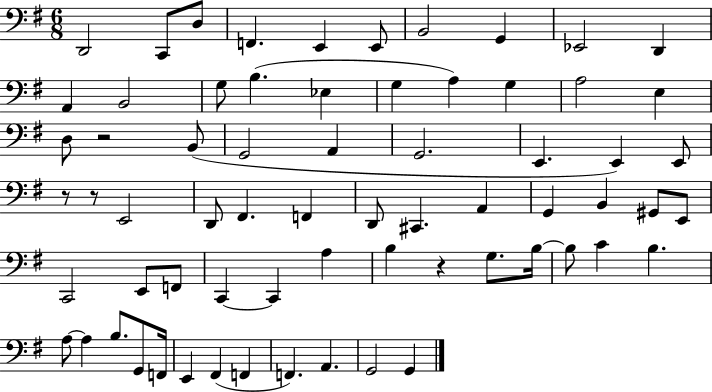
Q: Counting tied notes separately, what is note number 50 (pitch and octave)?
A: C4